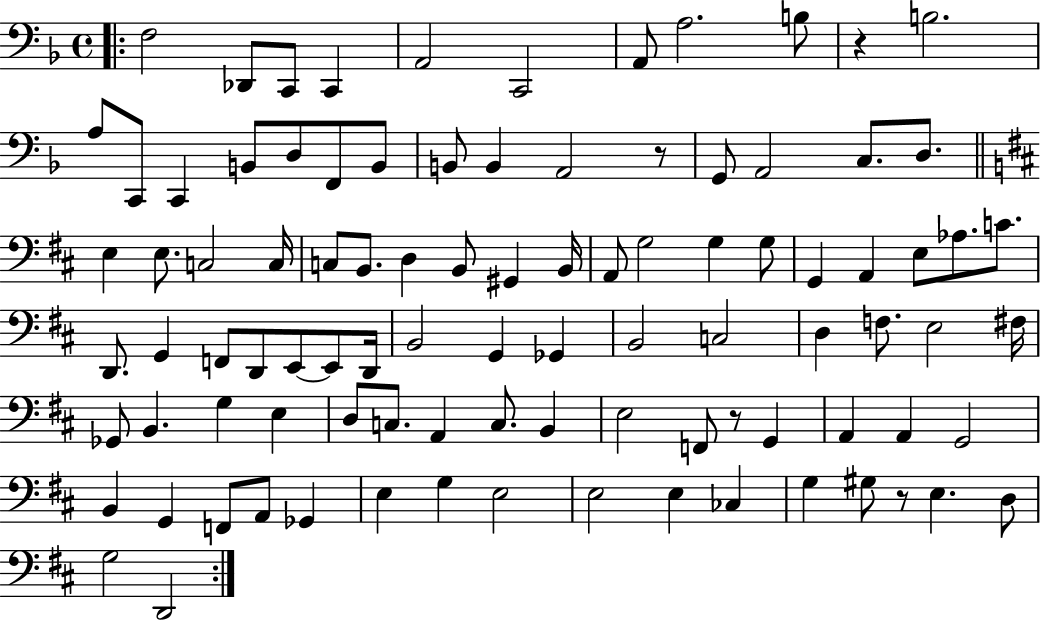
F3/h Db2/e C2/e C2/q A2/h C2/h A2/e A3/h. B3/e R/q B3/h. A3/e C2/e C2/q B2/e D3/e F2/e B2/e B2/e B2/q A2/h R/e G2/e A2/h C3/e. D3/e. E3/q E3/e. C3/h C3/s C3/e B2/e. D3/q B2/e G#2/q B2/s A2/e G3/h G3/q G3/e G2/q A2/q E3/e Ab3/e. C4/e. D2/e. G2/q F2/e D2/e E2/e E2/e D2/s B2/h G2/q Gb2/q B2/h C3/h D3/q F3/e. E3/h F#3/s Gb2/e B2/q. G3/q E3/q D3/e C3/e. A2/q C3/e. B2/q E3/h F2/e R/e G2/q A2/q A2/q G2/h B2/q G2/q F2/e A2/e Gb2/q E3/q G3/q E3/h E3/h E3/q Cb3/q G3/q G#3/e R/e E3/q. D3/e G3/h D2/h